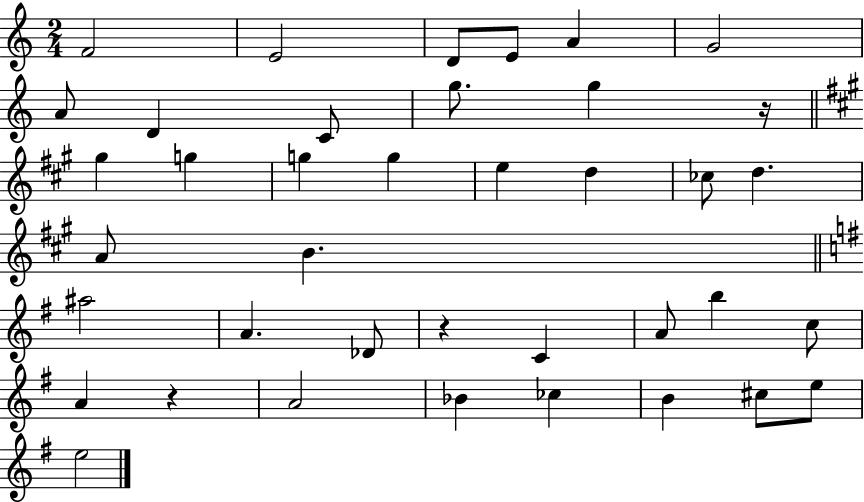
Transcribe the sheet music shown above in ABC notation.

X:1
T:
M:2/4
L:1/8
K:C
F4 | E4 | D E A2 | G4 |
A D2 C | g3/2 g2 z/2 ||
K:A
g2 =g2 | =g2 =g2 | e2 d2 | _c d3 |
A B3 ||
K:G
^a4 | A3 _D | z2 C2 | A b2 c |
A2 z2 | A4 | _B2 _c2 | B2 ^c e |
e4 |]